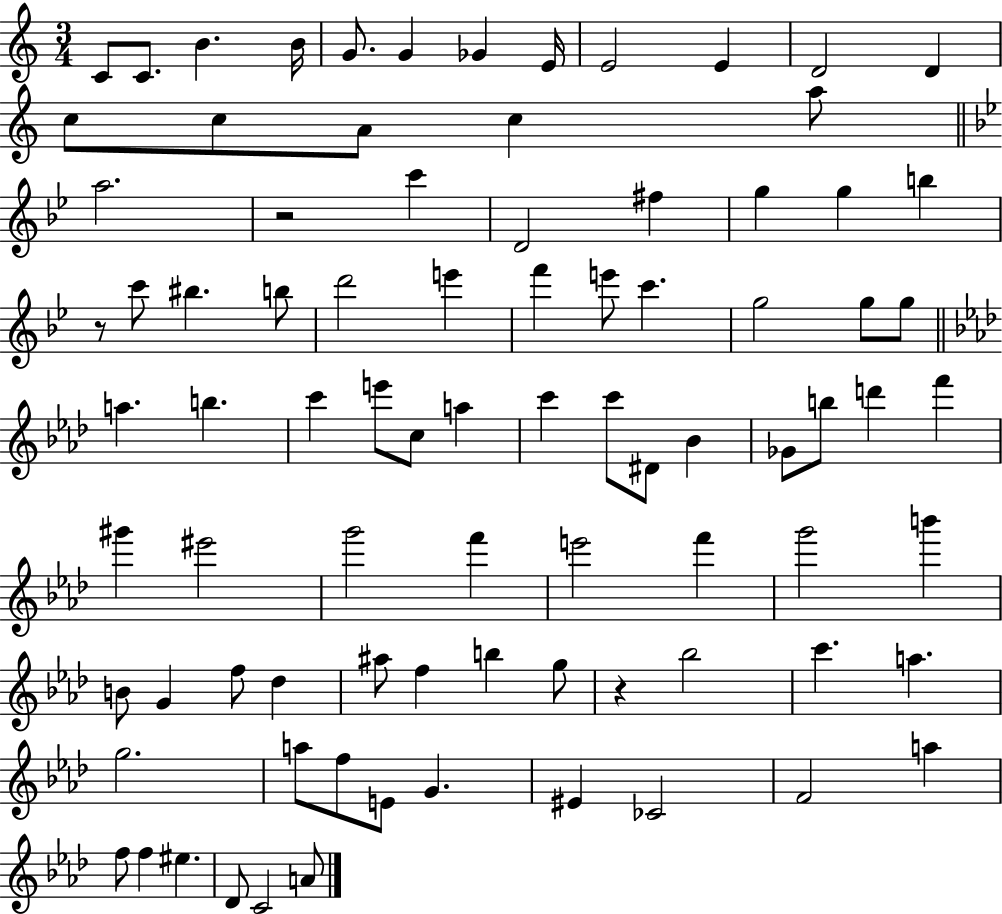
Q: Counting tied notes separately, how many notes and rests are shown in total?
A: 86